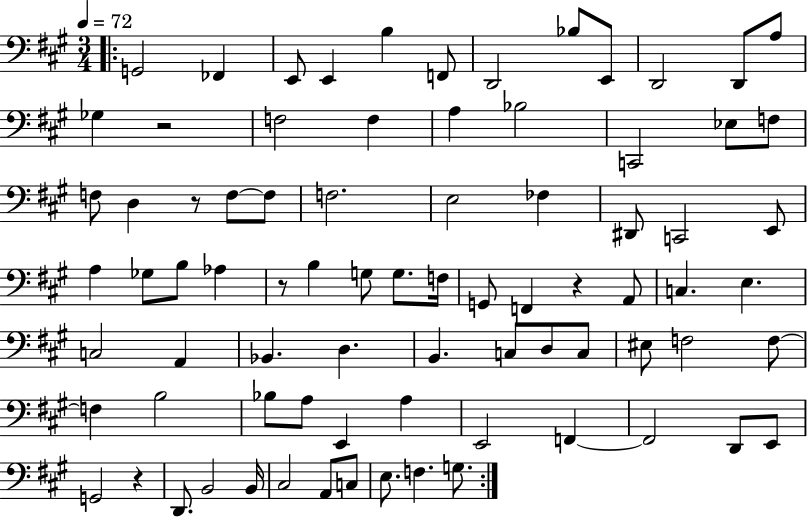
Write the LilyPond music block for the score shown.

{
  \clef bass
  \numericTimeSignature
  \time 3/4
  \key a \major
  \tempo 4 = 72
  \repeat volta 2 { \bar ".|:" g,2 fes,4 | e,8 e,4 b4 f,8 | d,2 bes8 e,8 | d,2 d,8 a8 | \break ges4 r2 | f2 f4 | a4 bes2 | c,2 ees8 f8 | \break f8 d4 r8 f8~ f8 | f2. | e2 fes4 | dis,8 c,2 e,8 | \break a4 ges8 b8 aes4 | r8 b4 g8 g8. f16 | g,8 f,4 r4 a,8 | c4. e4. | \break c2 a,4 | bes,4. d4. | b,4. c8 d8 c8 | eis8 f2 f8~ | \break f4 b2 | bes8 a8 e,4 a4 | e,2 f,4~ | f,2 d,8 e,8 | \break g,2 r4 | d,8. b,2 b,16 | cis2 a,8 c8 | e8. f4. g8. | \break }
}